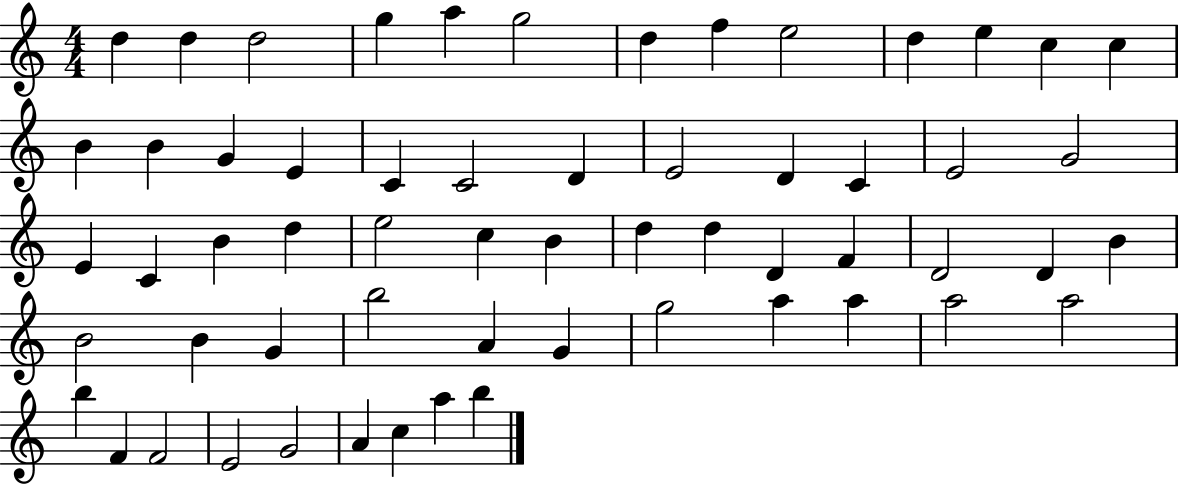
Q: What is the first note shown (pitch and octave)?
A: D5